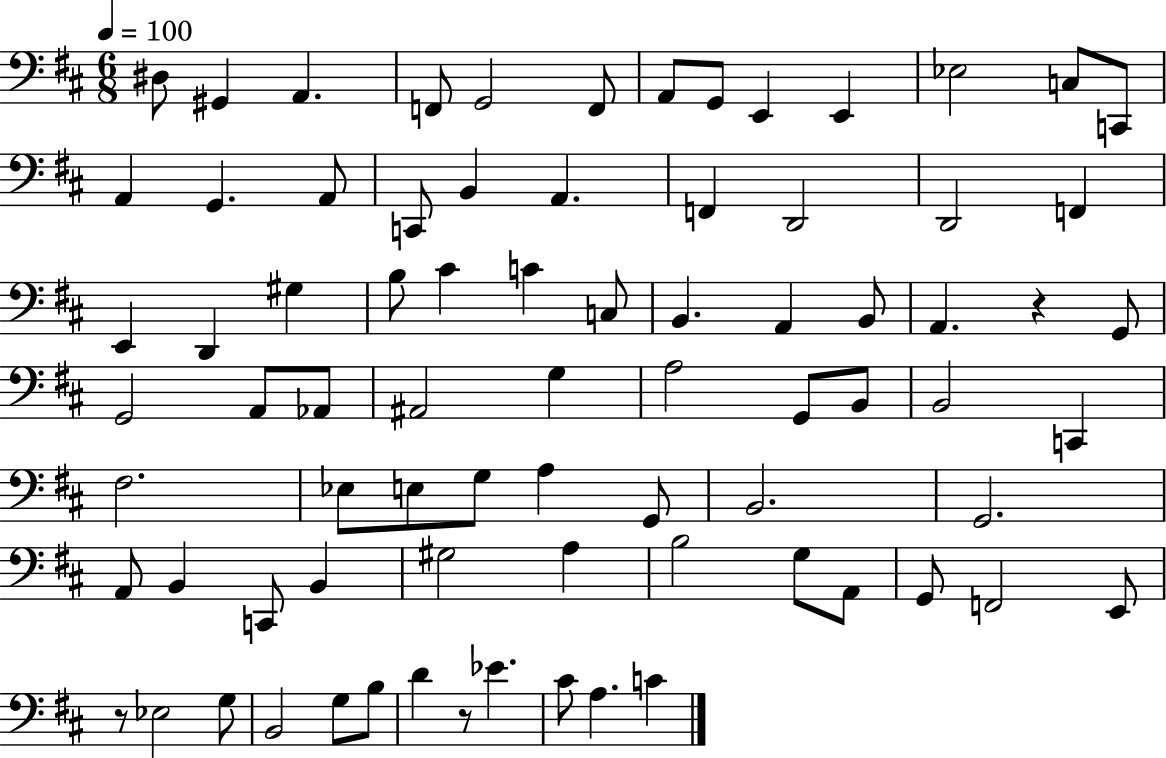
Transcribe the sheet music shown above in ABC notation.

X:1
T:
M:6/8
L:1/8
Q:1/4=100
K:D clef=bass
^D, ^G,,2 A,,3 | =F,, G,,4 =F,, | A,, G,, E,,2 E,,2 | _E,4 =C, =C,, |
A,,2 G,,3 A,, | =C,, B,,2 A,,3 | =F,,2 D,,4 | D,,4 =F,,2 |
E,,2 D,,2 ^G,2 | B, C2 =C2 =C, | B,,3 A,,2 B,, | A,,3 z2 G,, |
G,,4 A,, _A,, | ^A,,4 G,2 | A,4 G,, B,, | B,,4 =C,,2 |
F,6 | _E, =E, G, A,2 G,, | B,,6 | G,,6 |
A,, B,,2 =C,, B,,2 | ^G,4 A,2 | B,4 G, A,, | G,, =F,,4 E,, |
z _E,4 G, | B,,4 G, B, | D2 z _E3 | C A,3 =C2 |]